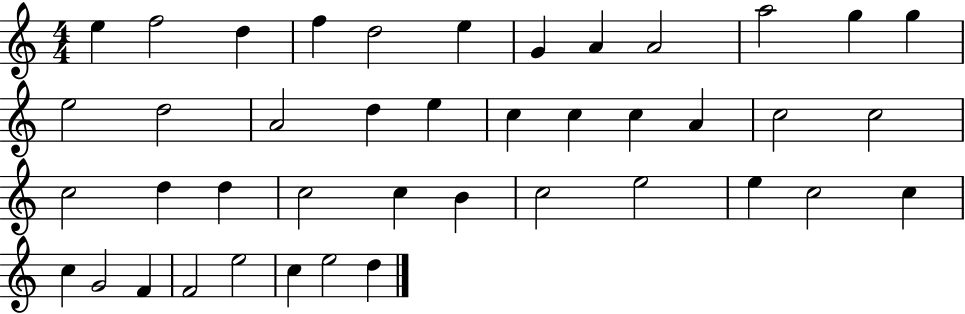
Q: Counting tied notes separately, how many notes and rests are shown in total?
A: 42